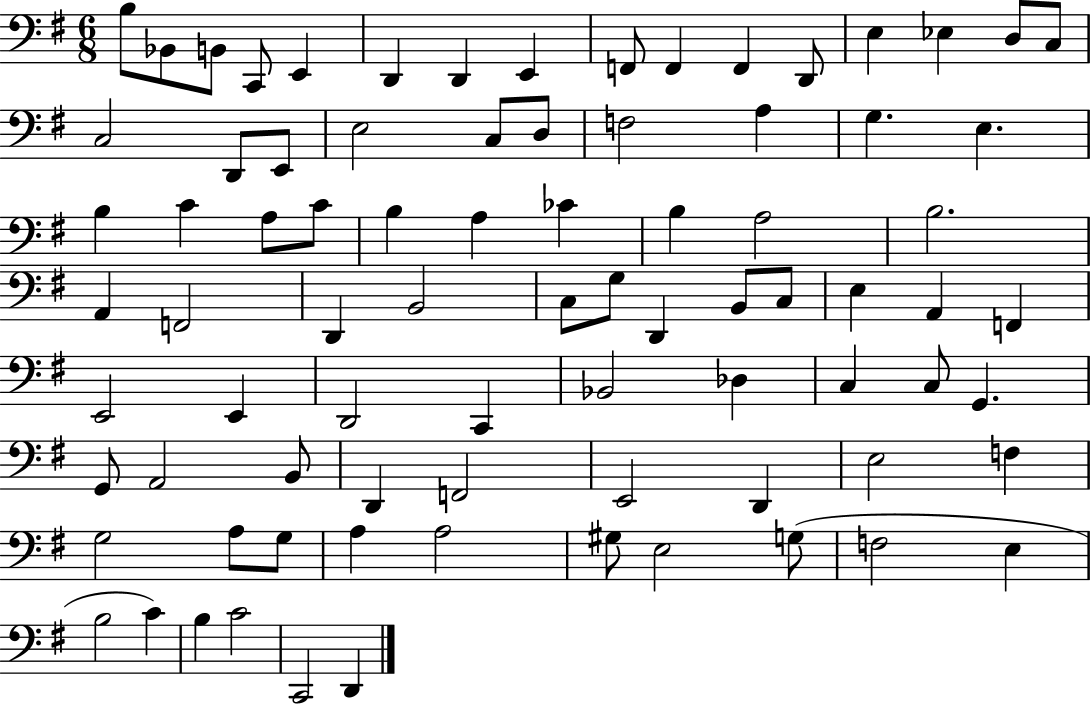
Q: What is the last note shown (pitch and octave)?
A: D2